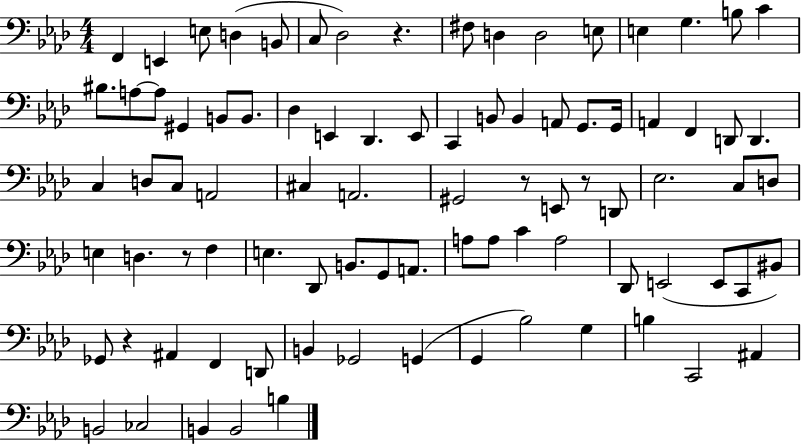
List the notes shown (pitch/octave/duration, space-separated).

F2/q E2/q E3/e D3/q B2/e C3/e Db3/h R/q. F#3/e D3/q D3/h E3/e E3/q G3/q. B3/e C4/q B#3/e. A3/e A3/e G#2/q B2/e B2/e. Db3/q E2/q Db2/q. E2/e C2/q B2/e B2/q A2/e G2/e. G2/s A2/q F2/q D2/e D2/q. C3/q D3/e C3/e A2/h C#3/q A2/h. G#2/h R/e E2/e R/e D2/e Eb3/h. C3/e D3/e E3/q D3/q. R/e F3/q E3/q. Db2/e B2/e. G2/e A2/e. A3/e A3/e C4/q A3/h Db2/e E2/h E2/e C2/e B#2/e Gb2/e R/q A#2/q F2/q D2/e B2/q Gb2/h G2/q G2/q Bb3/h G3/q B3/q C2/h A#2/q B2/h Cb3/h B2/q B2/h B3/q